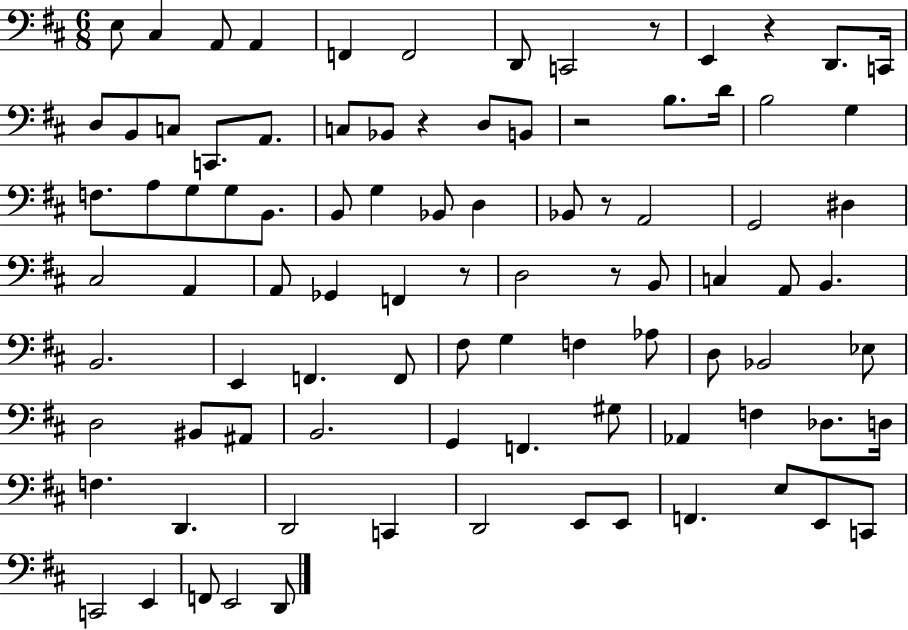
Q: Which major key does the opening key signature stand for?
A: D major